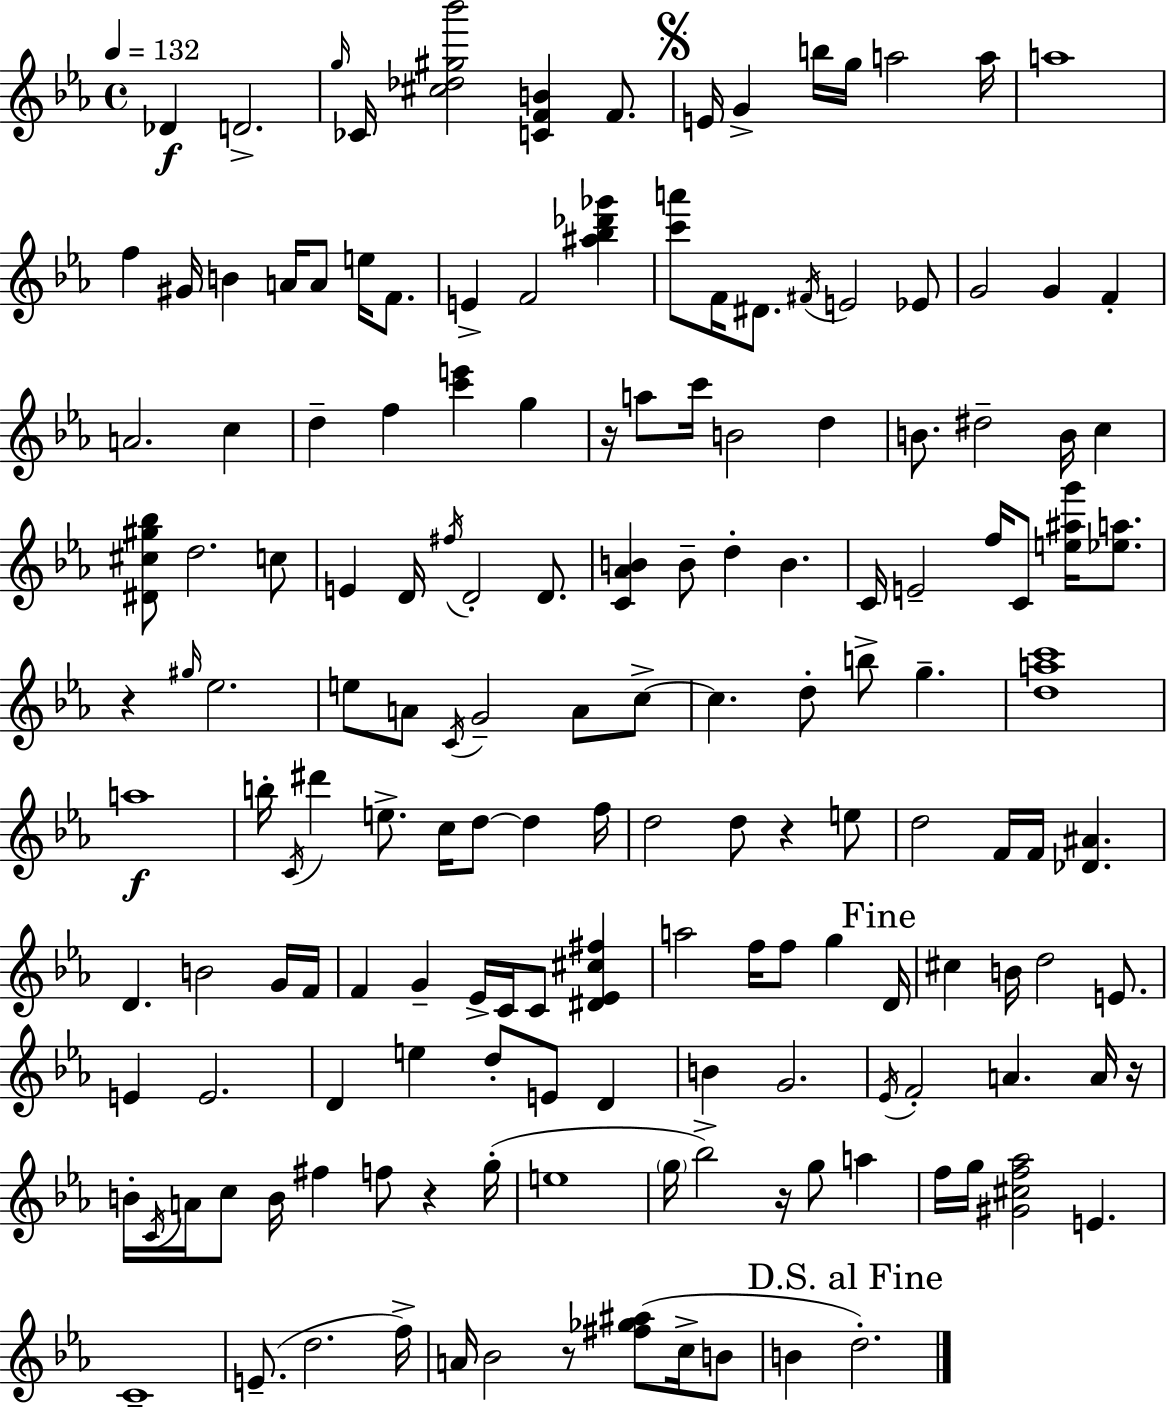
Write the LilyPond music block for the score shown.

{
  \clef treble
  \time 4/4
  \defaultTimeSignature
  \key ees \major
  \tempo 4 = 132
  des'4\f d'2.-> | \grace { g''16 } ces'16 <cis'' des'' gis'' bes'''>2 <c' f' b'>4 f'8. | \mark \markup { \musicglyph "scripts.segno" } e'16 g'4-> b''16 g''16 a''2 a''16 | a''1 | \break f''4 gis'16 b'4 a'16 a'8 e''16 f'8. | e'4-> f'2 <ais'' bes'' des''' ges'''>4 | <c''' a'''>8 f'16 dis'8. \acciaccatura { fis'16 } e'2 ees'8 | g'2 g'4 f'4-. | \break a'2. c''4 | d''4-- f''4 <c''' e'''>4 g''4 | r16 a''8 c'''16 b'2 d''4 | b'8. dis''2-- b'16 c''4 | \break <dis' cis'' gis'' bes''>8 d''2. c''8 | e'4 d'16 \acciaccatura { fis''16 } d'2-. d'8. | <c' aes' b'>4 b'8-- d''4-. b'4. | c'16 e'2-- f''16 c'8 <e'' ais'' g'''>16 <ees'' a''>8. | \break r4 \grace { gis''16 } ees''2. | e''8 a'8 \acciaccatura { c'16 } g'2-- a'8 c''8->~ | c''4. d''8-. b''8-> g''4.-- | <d'' a'' c'''>1 | \break a''1\f | b''16-. \acciaccatura { c'16 } dis'''4 e''8.-> c''16 d''8~ d''4 f''16 | d''2 d''8 r4 e''8 | d''2 f'16 f'16 <des' ais'>4. | \break d'4. b'2 g'16 f'16 | f'4 g'4-- ees'16-> c'16 c'8 <dis' ees' cis'' fis''>4 | a''2 f''16 f''8 g''4 d'16 | \once \override Score.RehearsalMark.break-visibility = #begin-of-line-invisible \once \override Score.RehearsalMark.self-alignment-X = #RIGHT \mark "Fine" cis''4 b'16 d''2 e'8. | \break e'4 e'2. | d'4 e''4 d''8-. e'8 d'4 | b'4 g'2. | \acciaccatura { ees'16 } f'2-. a'4. a'16 r16 | \break b'16-. \acciaccatura { c'16 } a'16 c''8 b'16 fis''4 f''8 r4 g''16-.( | e''1 | \parenthesize g''16 bes''2->) r16 g''8 a''4 | f''16 g''16 <gis' cis'' f'' aes''>2 e'4. | \break c'1-- | e'8.--( d''2. f''16->) | a'16 bes'2 r8 <fis'' ges'' ais''>8( c''16-> b'8 | b'4 d''2.-.) | \break \once \override Score.RehearsalMark.break-visibility = #begin-of-line-invisible \once \override Score.RehearsalMark.self-alignment-X = #RIGHT \mark "D.S. al Fine" \bar "|."
}